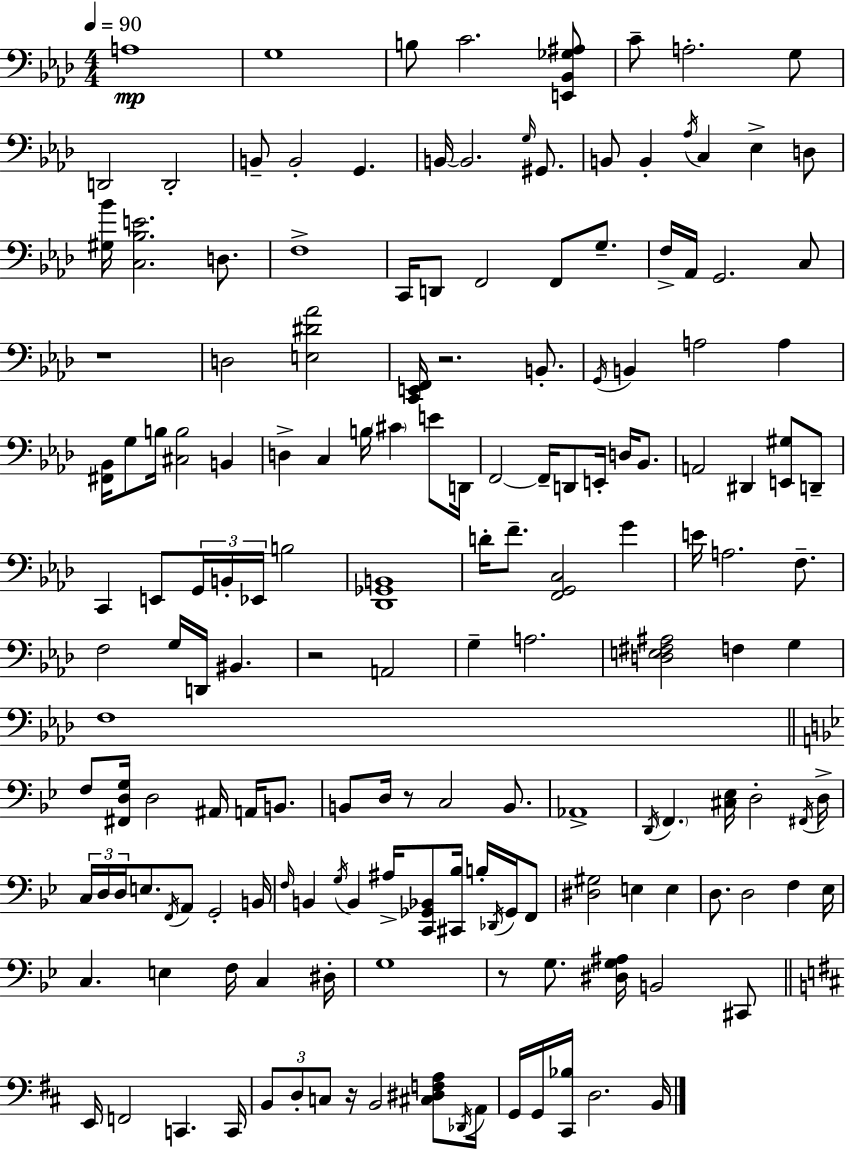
A3/w G3/w B3/e C4/h. [E2,Bb2,Gb3,A#3]/e C4/e A3/h. G3/e D2/h D2/h B2/e B2/h G2/q. B2/s B2/h. {G3/s} G#2/e. B2/e B2/q {Ab3/s} C3/q Eb3/q D3/e [G#3,Bb4]/s [C3,Bb3,E4]/h. D3/e. F3/w C2/s D2/e F2/h F2/e G3/e. F3/s Ab2/s G2/h. C3/e R/w D3/h [E3,D#4,Ab4]/h [C2,E2,F2]/s R/h. B2/e. {G2/s} B2/q A3/h A3/q [F#2,Bb2]/s G3/e B3/s [C#3,B3]/h B2/q D3/q C3/q B3/s C#4/q E4/e D2/s F2/h F2/s D2/e E2/s D3/s Bb2/e. A2/h D#2/q [E2,G#3]/e D2/e C2/q E2/e 3(G2/s B2/s Eb2/s) B3/h [Db2,Gb2,B2]/w D4/s F4/e. [F2,G2,C3]/h G4/q E4/s A3/h. F3/e. F3/h G3/s D2/s B#2/q. R/h A2/h G3/q A3/h. [D3,E3,F#3,A#3]/h F3/q G3/q F3/w F3/e [F#2,D3,G3]/s D3/h A#2/s A2/s B2/e. B2/e D3/s R/e C3/h B2/e. Ab2/w {D2/s} F2/q. [C#3,Eb3]/s D3/h {F#2/s} D3/s 3(C3/s D3/s D3/s) E3/e. {F2/s} A2/e G2/h B2/s {F3/s} B2/q {G3/s} B2/q A#3/s [C2,Gb2,Bb2]/e [C#2,Bb3]/s B3/s {Db2/s} Gb2/s F2/e [D#3,G#3]/h E3/q E3/q D3/e. D3/h F3/q Eb3/s C3/q. E3/q F3/s C3/q D#3/s G3/w R/e G3/e. [D#3,G3,A#3]/s B2/h C#2/e E2/s F2/h C2/q. C2/s 3(B2/e D3/e C3/e) R/s B2/h [C#3,D#3,F3,A3]/e {Db2/s} A2/s G2/s G2/s [C#2,Bb3]/s D3/h. B2/s